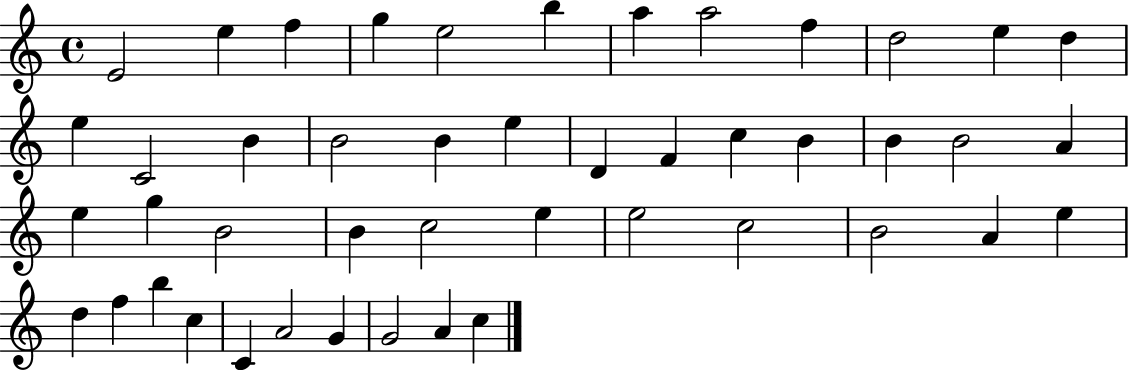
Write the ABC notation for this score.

X:1
T:
M:C
L:1/8
K:C
E4 e2 f2 | g2 e4 b2 | a2 a4 f2 | d4 e2 d2 |
e2 C4 B2 | B4 B2 e2 | D2 F2 c2 B2 | B2 B4 A2 |
e2 g2 B4 | B2 c4 e2 | e4 c4 | B4 A2 e2 |
d2 f2 b2 c2 | C2 A4 G2 | G4 A2 c2 |]